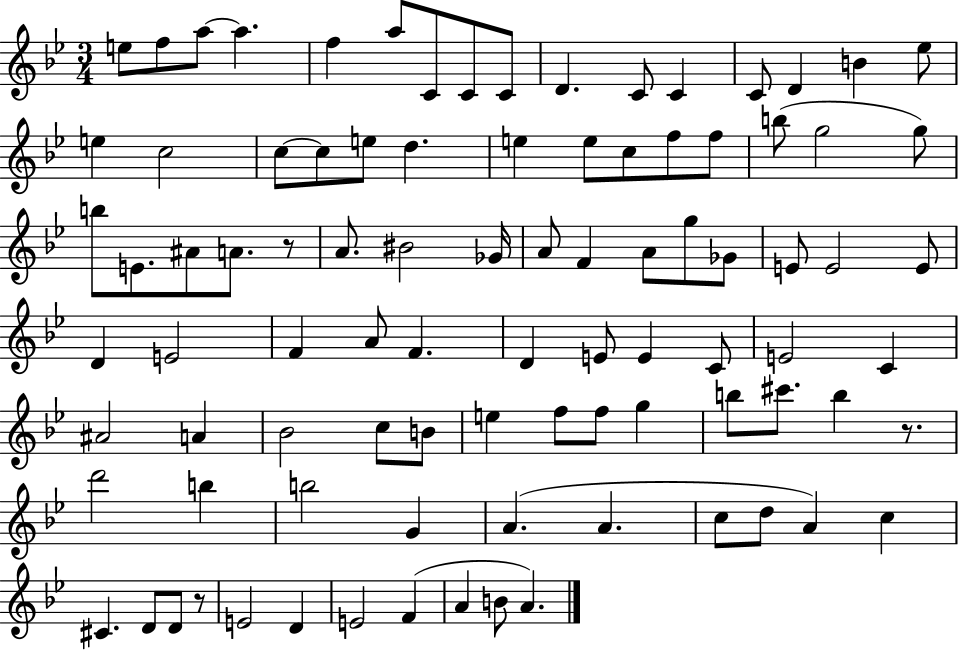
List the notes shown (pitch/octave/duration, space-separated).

E5/e F5/e A5/e A5/q. F5/q A5/e C4/e C4/e C4/e D4/q. C4/e C4/q C4/e D4/q B4/q Eb5/e E5/q C5/h C5/e C5/e E5/e D5/q. E5/q E5/e C5/e F5/e F5/e B5/e G5/h G5/e B5/e E4/e. A#4/e A4/e. R/e A4/e. B#4/h Gb4/s A4/e F4/q A4/e G5/e Gb4/e E4/e E4/h E4/e D4/q E4/h F4/q A4/e F4/q. D4/q E4/e E4/q C4/e E4/h C4/q A#4/h A4/q Bb4/h C5/e B4/e E5/q F5/e F5/e G5/q B5/e C#6/e. B5/q R/e. D6/h B5/q B5/h G4/q A4/q. A4/q. C5/e D5/e A4/q C5/q C#4/q. D4/e D4/e R/e E4/h D4/q E4/h F4/q A4/q B4/e A4/q.